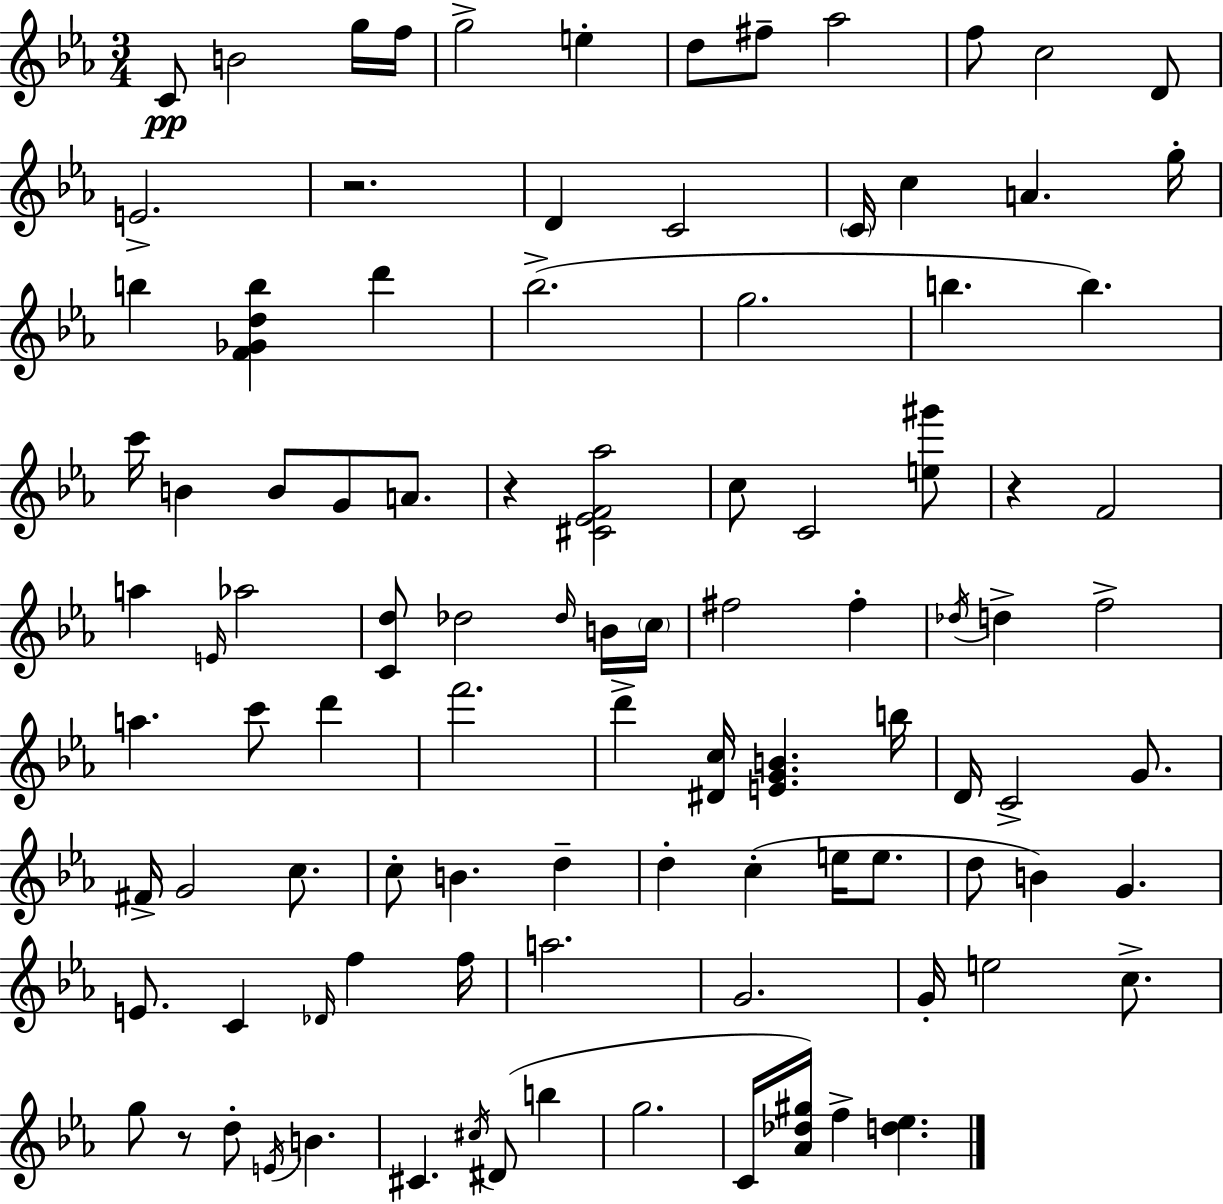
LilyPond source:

{
  \clef treble
  \numericTimeSignature
  \time 3/4
  \key c \minor
  c'8\pp b'2 g''16 f''16 | g''2-> e''4-. | d''8 fis''8-- aes''2 | f''8 c''2 d'8 | \break e'2.-> | r2. | d'4 c'2 | \parenthesize c'16 c''4 a'4. g''16-. | \break b''4 <f' ges' d'' b''>4 d'''4 | bes''2.->( | g''2. | b''4. b''4.) | \break c'''16 b'4 b'8 g'8 a'8. | r4 <cis' ees' f' aes''>2 | c''8 c'2 <e'' gis'''>8 | r4 f'2 | \break a''4 \grace { e'16 } aes''2 | <c' d''>8 des''2 \grace { des''16 } b'16 \parenthesize c''16 | fis''2 fis''4-. | \acciaccatura { des''16 } d''4-> f''2-> | \break a''4. c'''8 d'''4 | f'''2. | d'''4-> <dis' c''>16 <e' g' b'>4. b''16 | d'16 c'2-> g'8. | \break fis'16-> g'2 c''8. | c''8-. b'4. d''4-- | d''4-. c''4-.( e''16 e''8. | d''8 b'4) g'4. | \break e'8. c'4 \grace { des'16 } f''4 f''16 | a''2. | g'2. | g'16-. e''2 c''8.-> | \break g''8 r8 d''8-. \acciaccatura { e'16 } b'4. | cis'4. \acciaccatura { cis''16 } dis'8( b''4 | g''2. | c'16 <aes' des'' gis''>16) f''4-> <d'' ees''>4. | \break \bar "|."
}